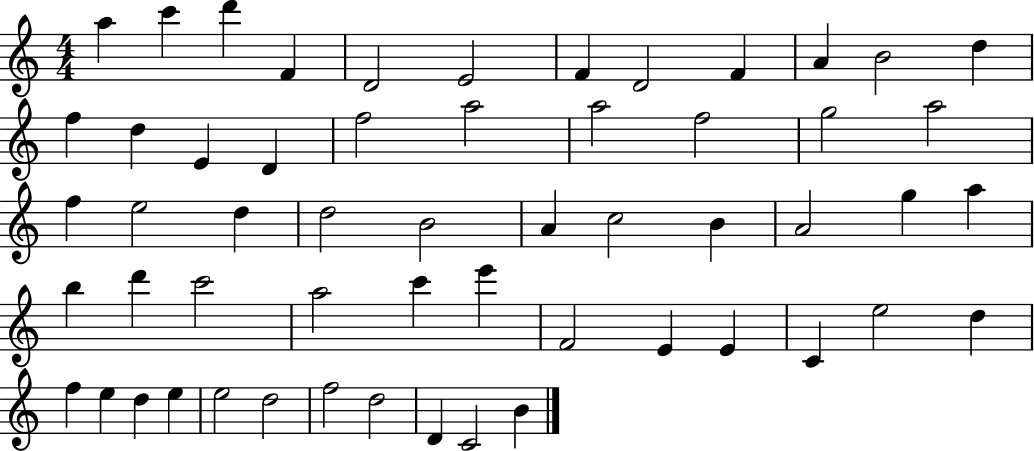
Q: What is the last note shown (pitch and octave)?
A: B4